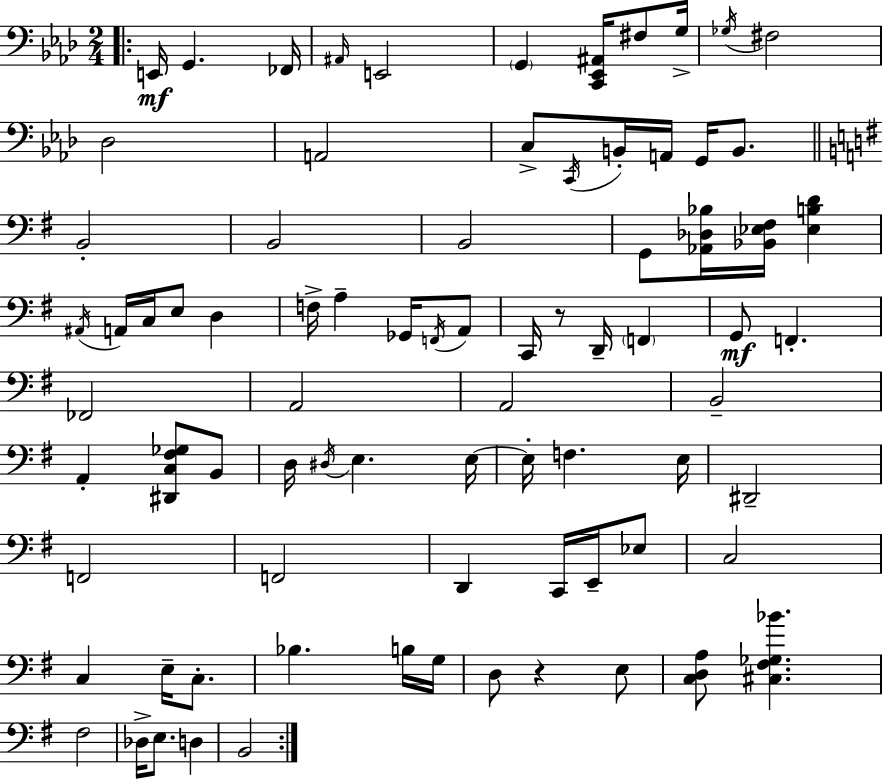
{
  \clef bass
  \numericTimeSignature
  \time 2/4
  \key aes \major
  \repeat volta 2 { \bar ".|:" e,16\mf g,4. fes,16 | \grace { ais,16 } e,2 | \parenthesize g,4 <c, ees, ais,>16 fis8 g16-> | \acciaccatura { ges16 } fis2 | \break des2 | a,2 | c8-> \acciaccatura { c,16 } b,16-. a,16 g,16 b,8. | \bar "||" \break \key g \major b,2-. | b,2 | b,2 | g,8 <aes, des bes>16 <bes, ees fis>16 <ees b d'>4 | \break \acciaccatura { ais,16 } a,16 c16 e8 d4 | f16-> a4-- ges,16 \acciaccatura { f,16 } a,8 | c,16 r8 d,16-- \parenthesize f,4 | g,8\mf f,4.-. | \break fes,2 | a,2 | a,2 | b,2-- | \break a,4-. <dis, c fis ges>8 b,8 | d16 \acciaccatura { dis16 } e4. e16~ | e16-. f4. e16 | dis,2-- | \break f,2 | f,2 | d,4 c,16 e,16-- ees8 | c2 | \break c4 e16-- c8.-. | bes4. b16 g16 | d8 r4 e8 | <c d a>8 <cis fis ges bes'>4. | \break fis2 | des16-> e8. d4 | b,2 | }
}